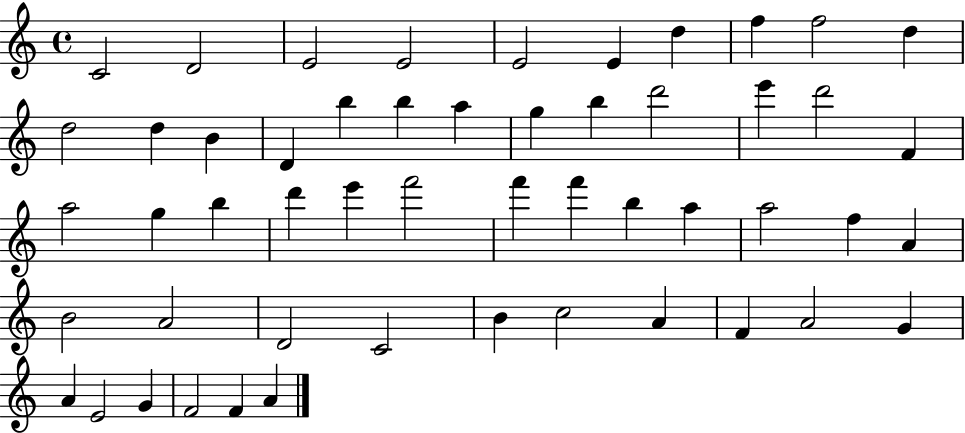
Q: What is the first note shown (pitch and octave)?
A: C4